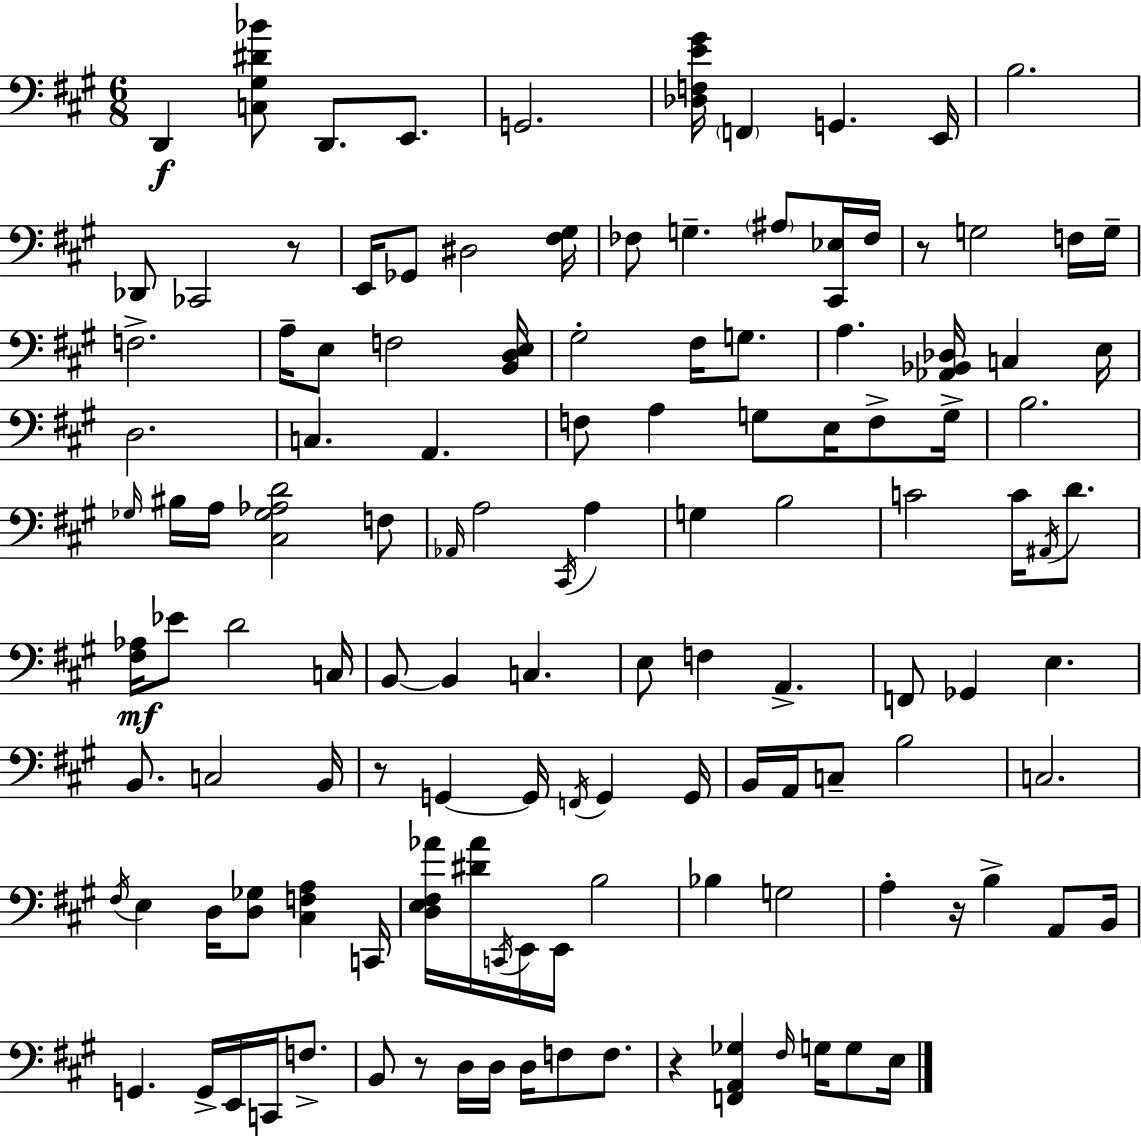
{
  \clef bass
  \numericTimeSignature
  \time 6/8
  \key a \major
  d,4\f <c gis dis' bes'>8 d,8. e,8. | g,2. | <des f e' gis'>16 \parenthesize f,4 g,4. e,16 | b2. | \break des,8 ces,2 r8 | e,16 ges,8 dis2 <fis gis>16 | fes8 g4.-- \parenthesize ais8 <cis, ees>16 fes16 | r8 g2 f16 g16-- | \break f2.-> | a16-- e8 f2 <b, d e>16 | gis2-. fis16 g8. | a4. <aes, bes, des>16 c4 e16 | \break d2. | c4. a,4. | f8 a4 g8 e16 f8-> g16-> | b2. | \break \grace { ges16 } bis16 a16 <cis ges aes d'>2 f8 | \grace { aes,16 } a2 \acciaccatura { cis,16 } a4 | g4 b2 | c'2 c'16 \acciaccatura { ais,16 } d'8. | \break <fis aes>16\mf ees'8 d'2 c16 | b,8~ b,4 c4. | e8 f4 a,4.-> | f,8 ges,4 e4. | \break b,8. c2 b,16 | r8 g,4~ g,16 \acciaccatura { f,16 } g,4 g,16 | b,16 a,16 c8-- b2 | c2. | \break \acciaccatura { fis16 } e4 d16 <d ges>8 <cis f a>4 c,16 | <d e fis aes'>16 <dis' aes'>16 \acciaccatura { c,16 } e,16 e,16 b2 | bes4 g2 | a4-. r16 b4-> a,8 b,16 | \break g,4. g,16-> e,16 c,16 f8.-> | b,8 r8 d16 d16 d16 f8 f8. | r4 <f, a, ges>4 \grace { fis16 } g16 g8 e16 | \bar "|."
}